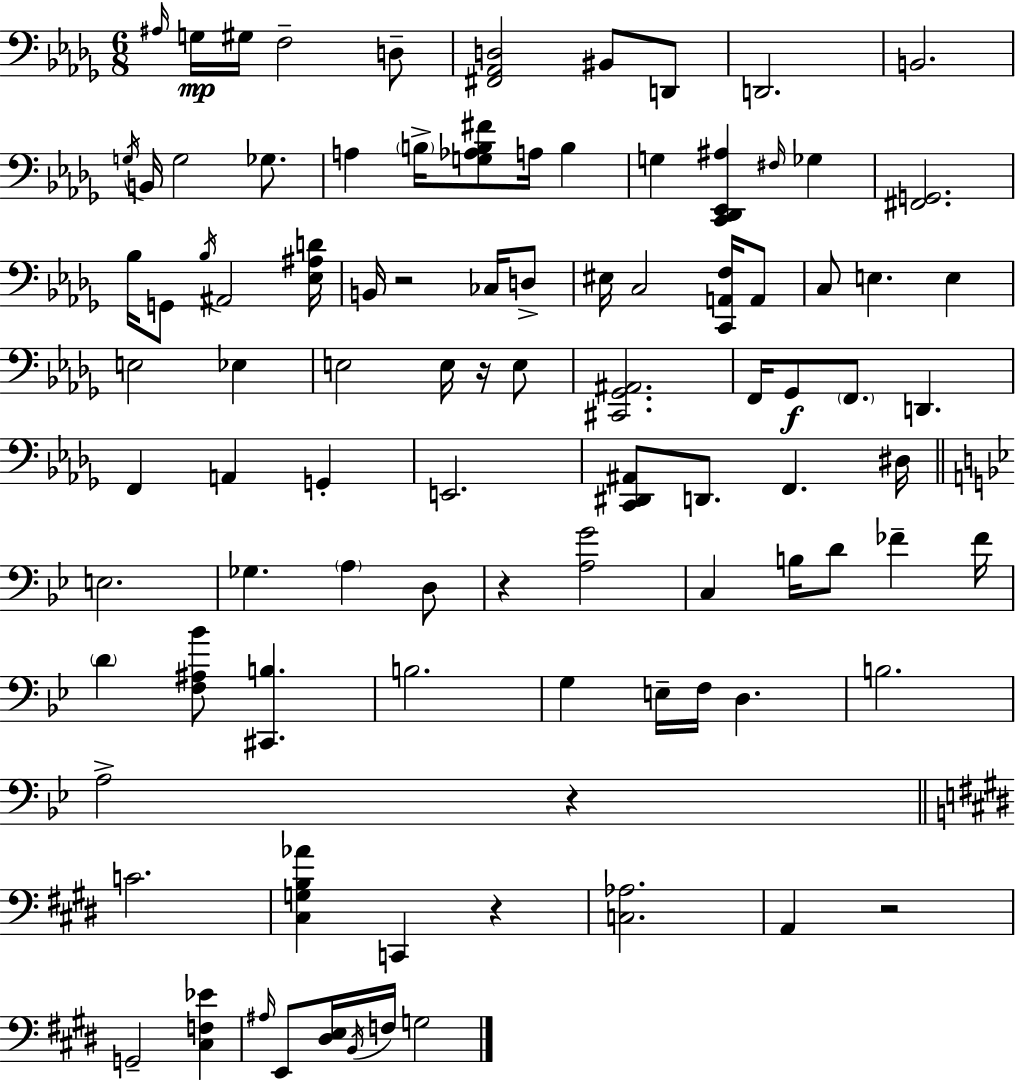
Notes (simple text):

{A#3/s} G3/s G#3/s F3/h D3/e [F#2,Ab2,D3]/h B#2/e D2/e D2/h. B2/h. {G3/s} B2/s G3/h Gb3/e. A3/q B3/s [G3,Ab3,B3,F#4]/e A3/s B3/q G3/q [C2,Db2,Eb2,A#3]/q {F#3/s} Gb3/q [F#2,G2]/h. Bb3/s G2/e {Bb3/s} A#2/h [Eb3,A#3,D4]/s B2/s R/h Cb3/s D3/e E#3/s C3/h [C2,A2,F3]/s A2/e C3/e E3/q. E3/q E3/h Eb3/q E3/h E3/s R/s E3/e [C#2,Gb2,A#2]/h. F2/s Gb2/e F2/e. D2/q. F2/q A2/q G2/q E2/h. [C2,D#2,A#2]/e D2/e. F2/q. D#3/s E3/h. Gb3/q. A3/q D3/e R/q [A3,G4]/h C3/q B3/s D4/e Fb4/q Fb4/s D4/q [F3,A#3,Bb4]/e [C#2,B3]/q. B3/h. G3/q E3/s F3/s D3/q. B3/h. A3/h R/q C4/h. [C#3,G3,B3,Ab4]/q C2/q R/q [C3,Ab3]/h. A2/q R/h G2/h [C#3,F3,Eb4]/q {A#3/s} E2/e [D#3,E3]/s {B2/s} F3/s G3/h